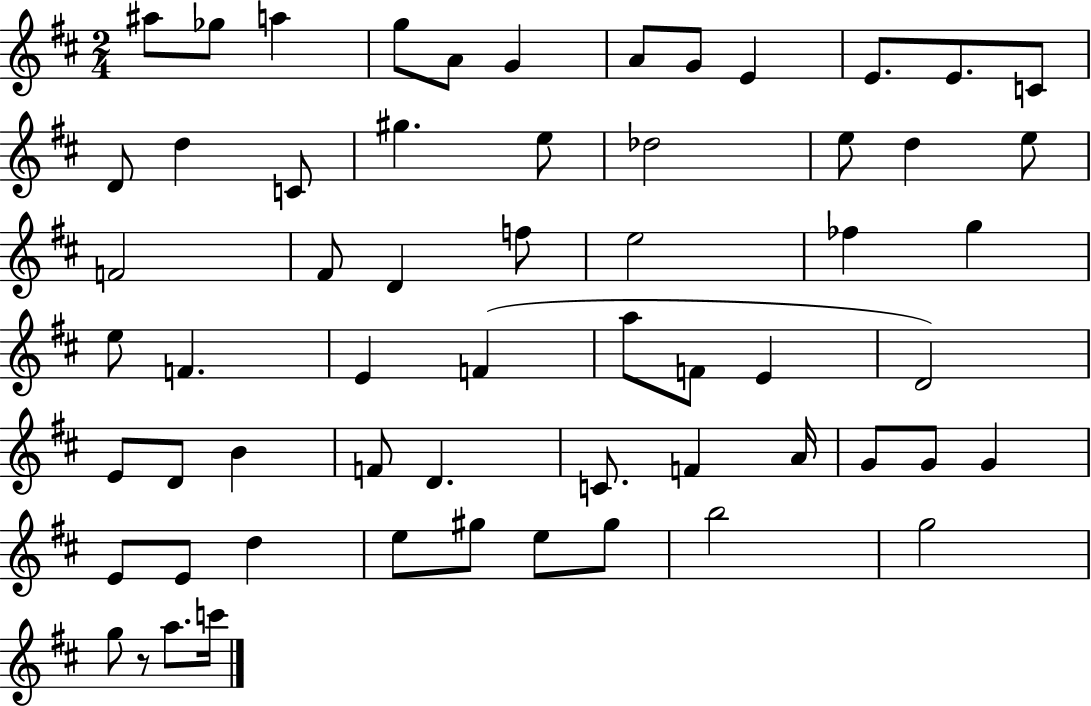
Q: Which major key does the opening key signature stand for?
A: D major